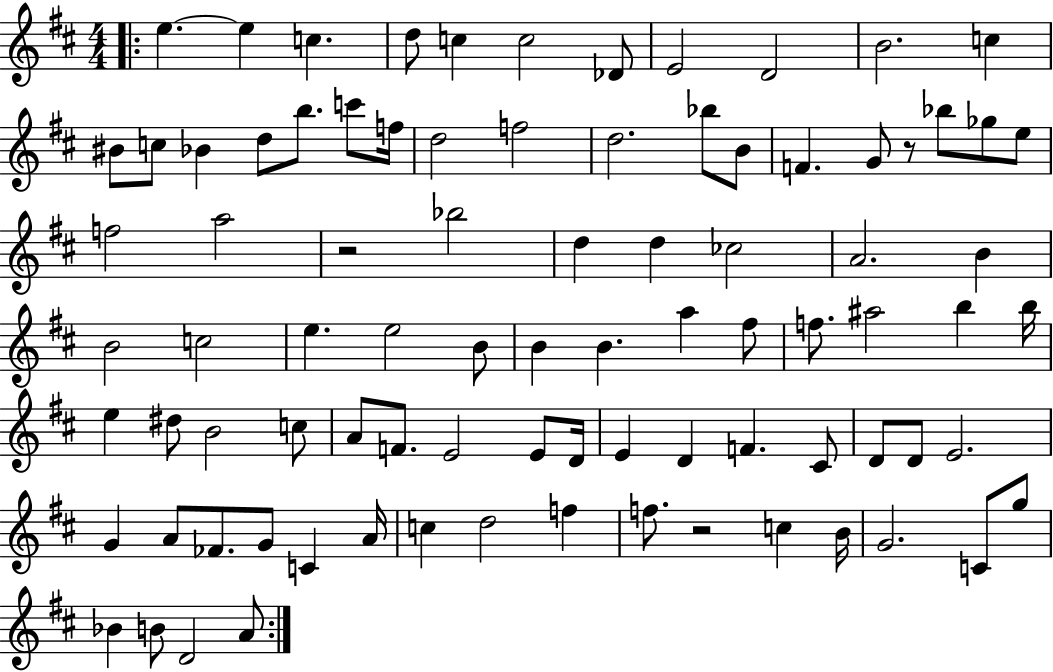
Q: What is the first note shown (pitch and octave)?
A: E5